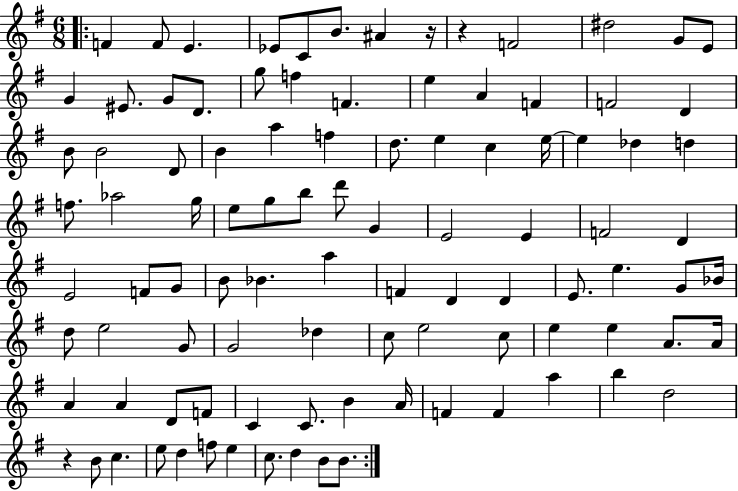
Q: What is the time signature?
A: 6/8